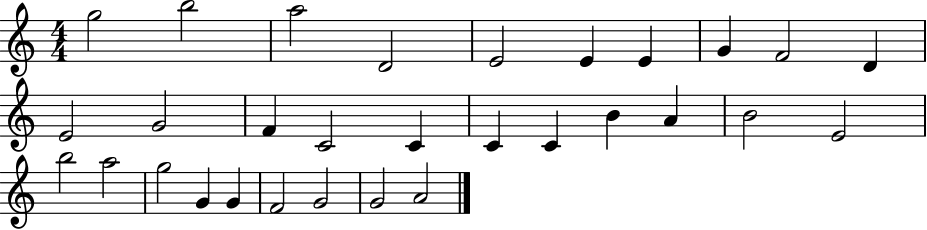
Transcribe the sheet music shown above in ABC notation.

X:1
T:
M:4/4
L:1/8
K:C
g4 b4 | a4 D4 | E4 E2 E2 | G2 F4 D2 |
E4 G4 | F2 C4 C2 | C2 C2 B2 A2 | B4 E4 |
b4 a4 | g4 G2 G2 | F4 G4 | G4 A4 |]